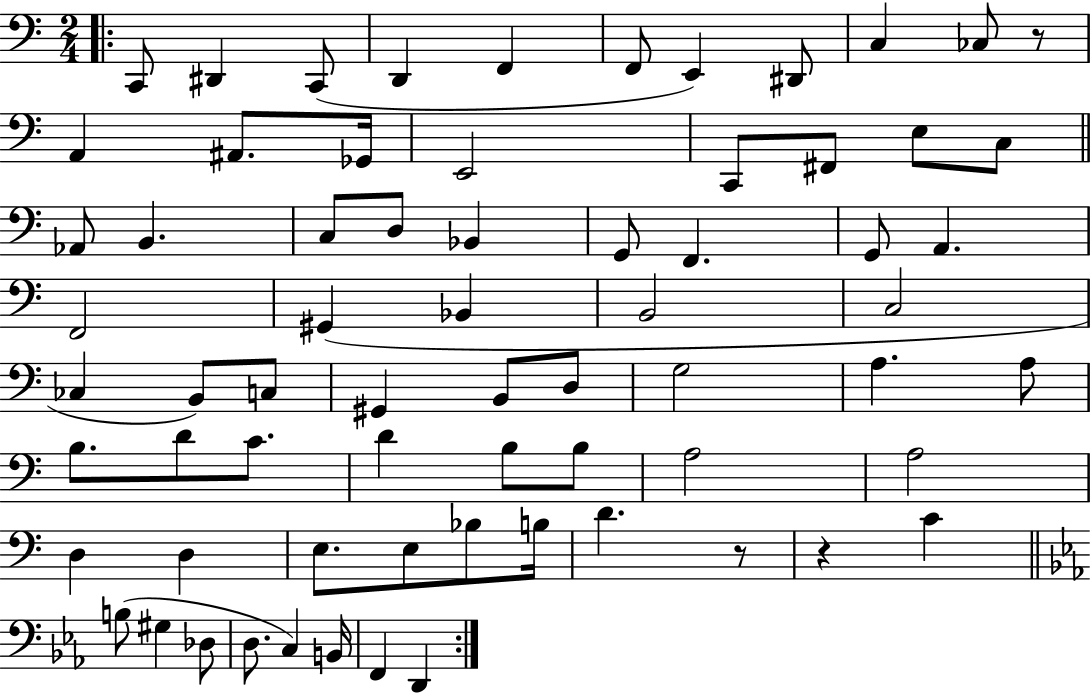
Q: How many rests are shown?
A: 3